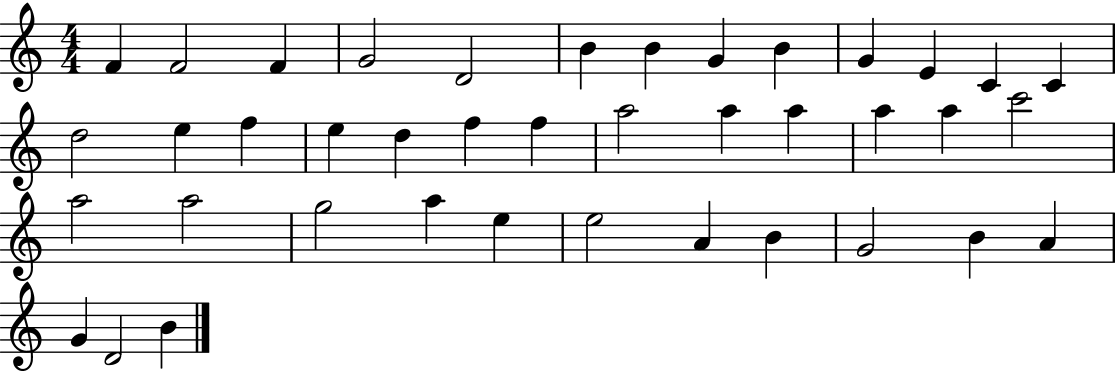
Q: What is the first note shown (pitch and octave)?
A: F4